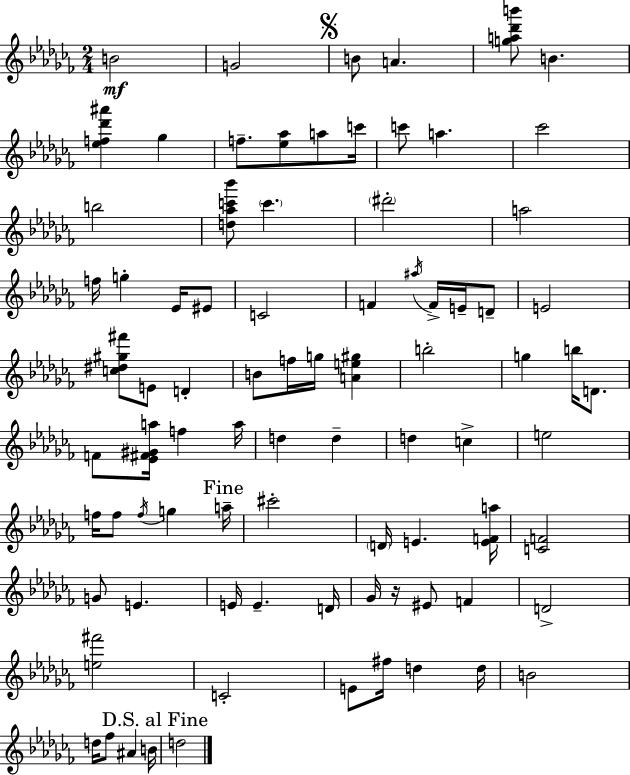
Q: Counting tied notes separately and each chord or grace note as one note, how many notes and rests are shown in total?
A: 83